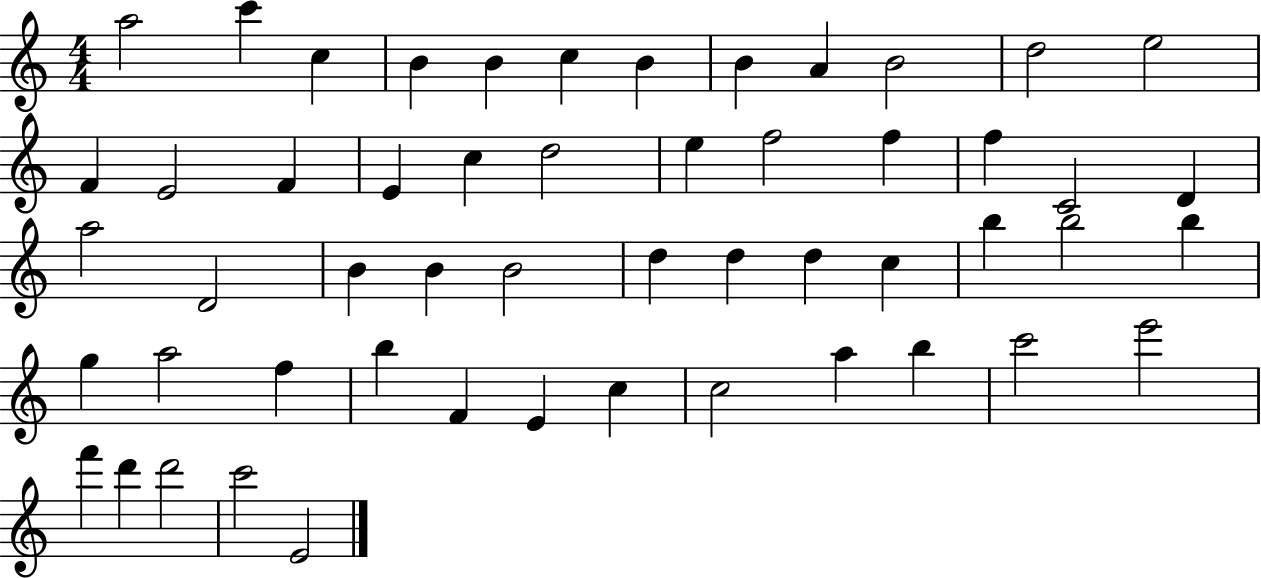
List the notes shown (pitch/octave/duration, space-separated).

A5/h C6/q C5/q B4/q B4/q C5/q B4/q B4/q A4/q B4/h D5/h E5/h F4/q E4/h F4/q E4/q C5/q D5/h E5/q F5/h F5/q F5/q C4/h D4/q A5/h D4/h B4/q B4/q B4/h D5/q D5/q D5/q C5/q B5/q B5/h B5/q G5/q A5/h F5/q B5/q F4/q E4/q C5/q C5/h A5/q B5/q C6/h E6/h F6/q D6/q D6/h C6/h E4/h